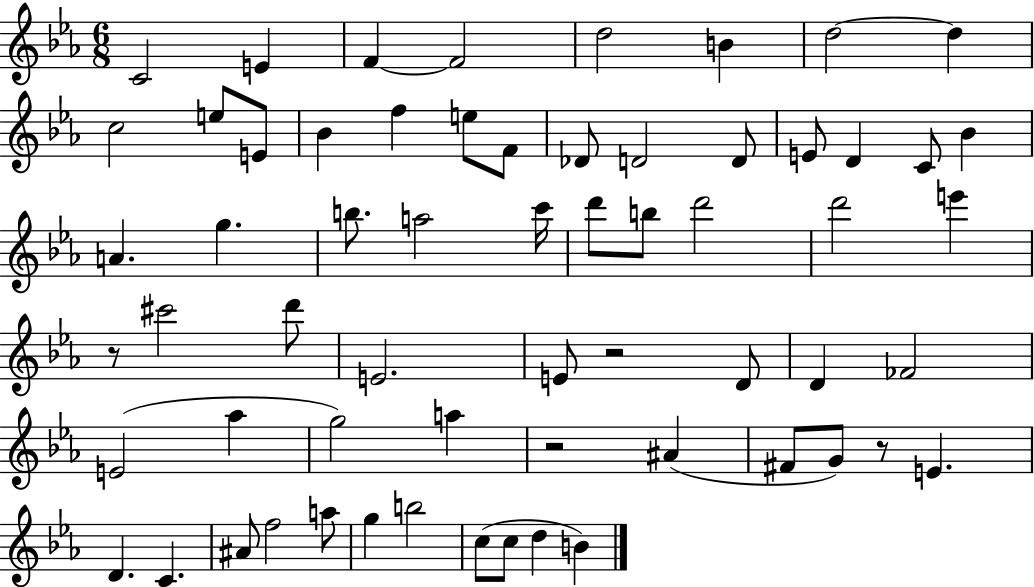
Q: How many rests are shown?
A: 4